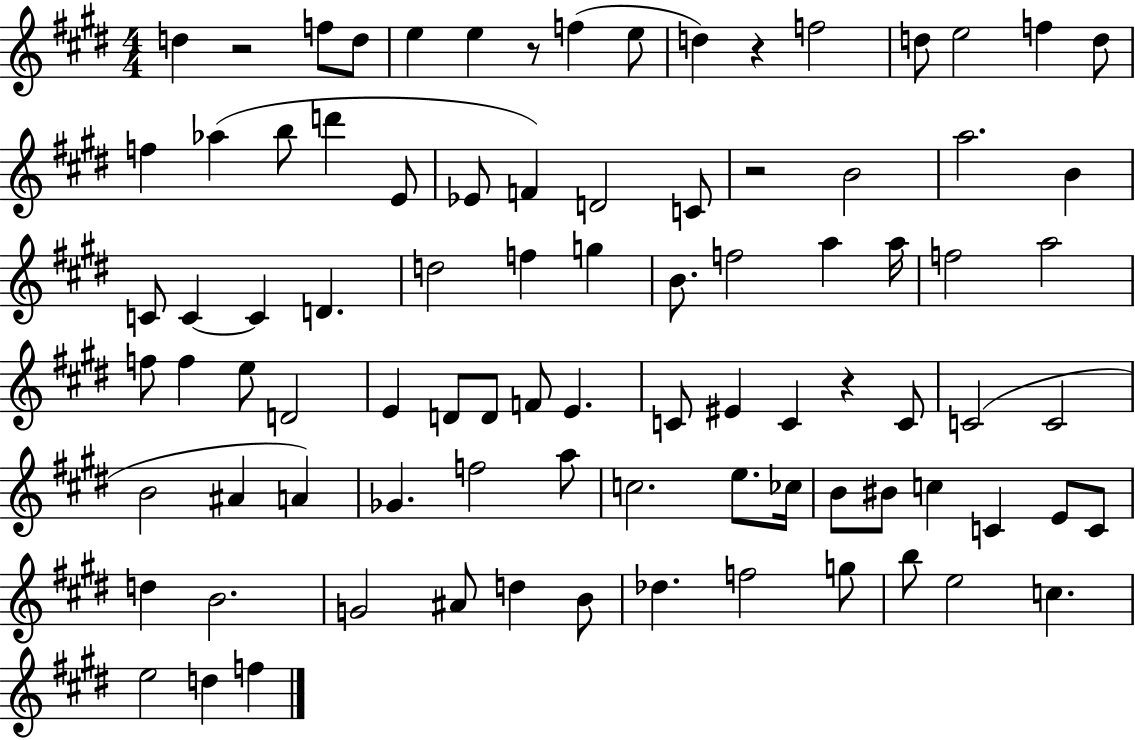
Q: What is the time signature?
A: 4/4